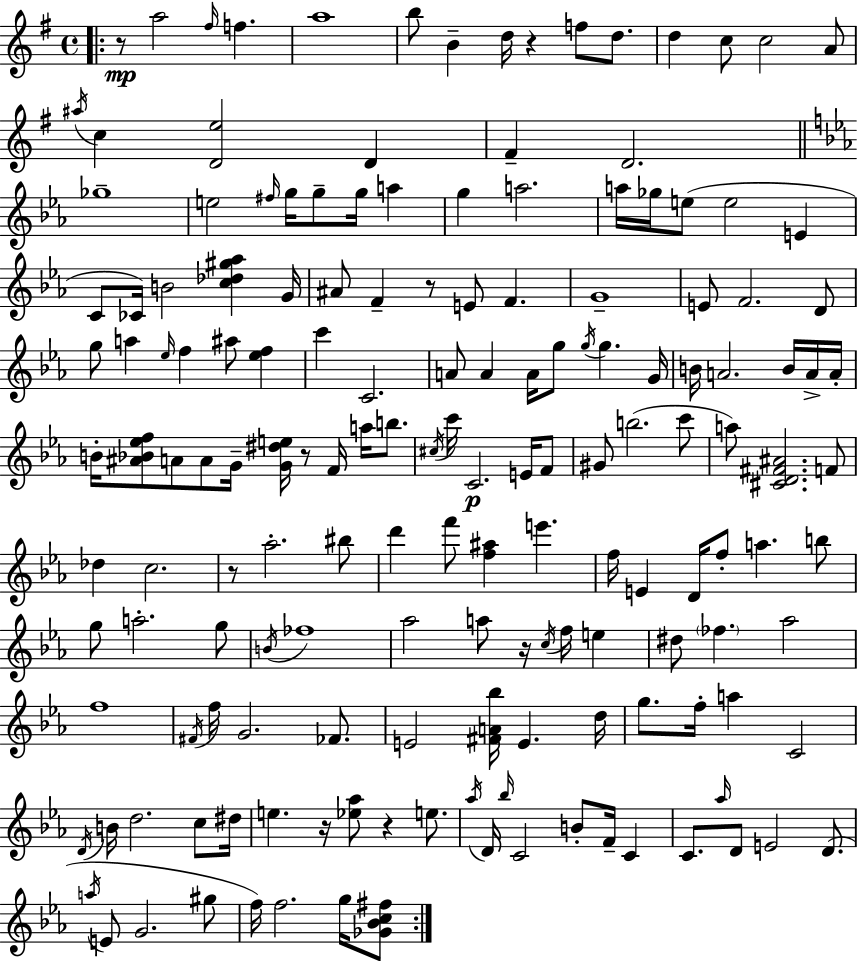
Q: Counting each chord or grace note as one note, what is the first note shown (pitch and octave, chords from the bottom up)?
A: A5